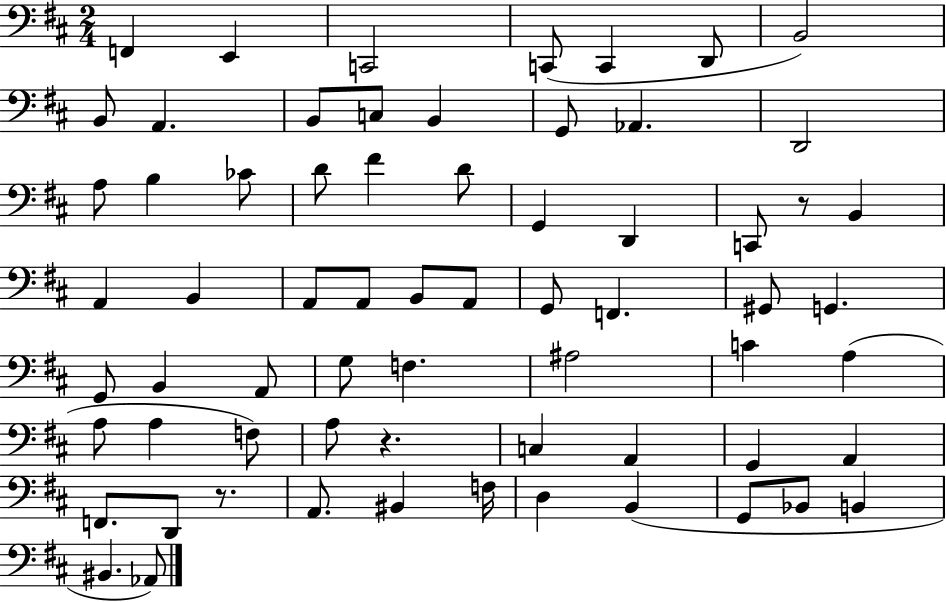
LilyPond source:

{
  \clef bass
  \numericTimeSignature
  \time 2/4
  \key d \major
  f,4 e,4 | c,2 | c,8( c,4 d,8 | b,2) | \break b,8 a,4. | b,8 c8 b,4 | g,8 aes,4. | d,2 | \break a8 b4 ces'8 | d'8 fis'4 d'8 | g,4 d,4 | c,8 r8 b,4 | \break a,4 b,4 | a,8 a,8 b,8 a,8 | g,8 f,4. | gis,8 g,4. | \break g,8 b,4 a,8 | g8 f4. | ais2 | c'4 a4( | \break a8 a4 f8) | a8 r4. | c4 a,4 | g,4 a,4 | \break f,8. d,8 r8. | a,8. bis,4 f16 | d4 b,4( | g,8 bes,8 b,4 | \break bis,4. aes,8) | \bar "|."
}